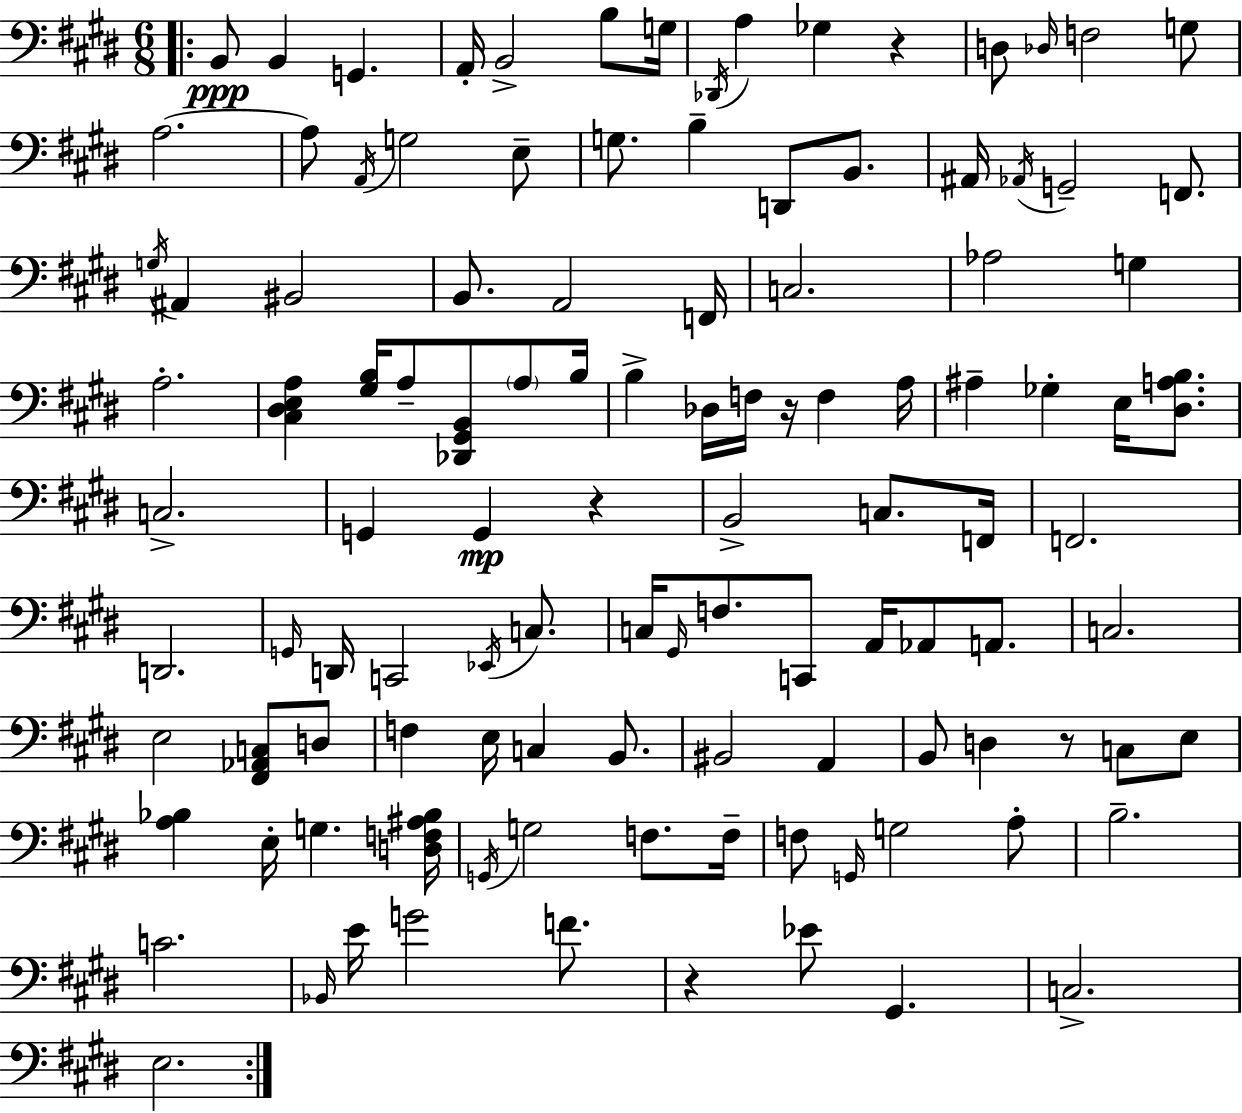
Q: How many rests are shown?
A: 5